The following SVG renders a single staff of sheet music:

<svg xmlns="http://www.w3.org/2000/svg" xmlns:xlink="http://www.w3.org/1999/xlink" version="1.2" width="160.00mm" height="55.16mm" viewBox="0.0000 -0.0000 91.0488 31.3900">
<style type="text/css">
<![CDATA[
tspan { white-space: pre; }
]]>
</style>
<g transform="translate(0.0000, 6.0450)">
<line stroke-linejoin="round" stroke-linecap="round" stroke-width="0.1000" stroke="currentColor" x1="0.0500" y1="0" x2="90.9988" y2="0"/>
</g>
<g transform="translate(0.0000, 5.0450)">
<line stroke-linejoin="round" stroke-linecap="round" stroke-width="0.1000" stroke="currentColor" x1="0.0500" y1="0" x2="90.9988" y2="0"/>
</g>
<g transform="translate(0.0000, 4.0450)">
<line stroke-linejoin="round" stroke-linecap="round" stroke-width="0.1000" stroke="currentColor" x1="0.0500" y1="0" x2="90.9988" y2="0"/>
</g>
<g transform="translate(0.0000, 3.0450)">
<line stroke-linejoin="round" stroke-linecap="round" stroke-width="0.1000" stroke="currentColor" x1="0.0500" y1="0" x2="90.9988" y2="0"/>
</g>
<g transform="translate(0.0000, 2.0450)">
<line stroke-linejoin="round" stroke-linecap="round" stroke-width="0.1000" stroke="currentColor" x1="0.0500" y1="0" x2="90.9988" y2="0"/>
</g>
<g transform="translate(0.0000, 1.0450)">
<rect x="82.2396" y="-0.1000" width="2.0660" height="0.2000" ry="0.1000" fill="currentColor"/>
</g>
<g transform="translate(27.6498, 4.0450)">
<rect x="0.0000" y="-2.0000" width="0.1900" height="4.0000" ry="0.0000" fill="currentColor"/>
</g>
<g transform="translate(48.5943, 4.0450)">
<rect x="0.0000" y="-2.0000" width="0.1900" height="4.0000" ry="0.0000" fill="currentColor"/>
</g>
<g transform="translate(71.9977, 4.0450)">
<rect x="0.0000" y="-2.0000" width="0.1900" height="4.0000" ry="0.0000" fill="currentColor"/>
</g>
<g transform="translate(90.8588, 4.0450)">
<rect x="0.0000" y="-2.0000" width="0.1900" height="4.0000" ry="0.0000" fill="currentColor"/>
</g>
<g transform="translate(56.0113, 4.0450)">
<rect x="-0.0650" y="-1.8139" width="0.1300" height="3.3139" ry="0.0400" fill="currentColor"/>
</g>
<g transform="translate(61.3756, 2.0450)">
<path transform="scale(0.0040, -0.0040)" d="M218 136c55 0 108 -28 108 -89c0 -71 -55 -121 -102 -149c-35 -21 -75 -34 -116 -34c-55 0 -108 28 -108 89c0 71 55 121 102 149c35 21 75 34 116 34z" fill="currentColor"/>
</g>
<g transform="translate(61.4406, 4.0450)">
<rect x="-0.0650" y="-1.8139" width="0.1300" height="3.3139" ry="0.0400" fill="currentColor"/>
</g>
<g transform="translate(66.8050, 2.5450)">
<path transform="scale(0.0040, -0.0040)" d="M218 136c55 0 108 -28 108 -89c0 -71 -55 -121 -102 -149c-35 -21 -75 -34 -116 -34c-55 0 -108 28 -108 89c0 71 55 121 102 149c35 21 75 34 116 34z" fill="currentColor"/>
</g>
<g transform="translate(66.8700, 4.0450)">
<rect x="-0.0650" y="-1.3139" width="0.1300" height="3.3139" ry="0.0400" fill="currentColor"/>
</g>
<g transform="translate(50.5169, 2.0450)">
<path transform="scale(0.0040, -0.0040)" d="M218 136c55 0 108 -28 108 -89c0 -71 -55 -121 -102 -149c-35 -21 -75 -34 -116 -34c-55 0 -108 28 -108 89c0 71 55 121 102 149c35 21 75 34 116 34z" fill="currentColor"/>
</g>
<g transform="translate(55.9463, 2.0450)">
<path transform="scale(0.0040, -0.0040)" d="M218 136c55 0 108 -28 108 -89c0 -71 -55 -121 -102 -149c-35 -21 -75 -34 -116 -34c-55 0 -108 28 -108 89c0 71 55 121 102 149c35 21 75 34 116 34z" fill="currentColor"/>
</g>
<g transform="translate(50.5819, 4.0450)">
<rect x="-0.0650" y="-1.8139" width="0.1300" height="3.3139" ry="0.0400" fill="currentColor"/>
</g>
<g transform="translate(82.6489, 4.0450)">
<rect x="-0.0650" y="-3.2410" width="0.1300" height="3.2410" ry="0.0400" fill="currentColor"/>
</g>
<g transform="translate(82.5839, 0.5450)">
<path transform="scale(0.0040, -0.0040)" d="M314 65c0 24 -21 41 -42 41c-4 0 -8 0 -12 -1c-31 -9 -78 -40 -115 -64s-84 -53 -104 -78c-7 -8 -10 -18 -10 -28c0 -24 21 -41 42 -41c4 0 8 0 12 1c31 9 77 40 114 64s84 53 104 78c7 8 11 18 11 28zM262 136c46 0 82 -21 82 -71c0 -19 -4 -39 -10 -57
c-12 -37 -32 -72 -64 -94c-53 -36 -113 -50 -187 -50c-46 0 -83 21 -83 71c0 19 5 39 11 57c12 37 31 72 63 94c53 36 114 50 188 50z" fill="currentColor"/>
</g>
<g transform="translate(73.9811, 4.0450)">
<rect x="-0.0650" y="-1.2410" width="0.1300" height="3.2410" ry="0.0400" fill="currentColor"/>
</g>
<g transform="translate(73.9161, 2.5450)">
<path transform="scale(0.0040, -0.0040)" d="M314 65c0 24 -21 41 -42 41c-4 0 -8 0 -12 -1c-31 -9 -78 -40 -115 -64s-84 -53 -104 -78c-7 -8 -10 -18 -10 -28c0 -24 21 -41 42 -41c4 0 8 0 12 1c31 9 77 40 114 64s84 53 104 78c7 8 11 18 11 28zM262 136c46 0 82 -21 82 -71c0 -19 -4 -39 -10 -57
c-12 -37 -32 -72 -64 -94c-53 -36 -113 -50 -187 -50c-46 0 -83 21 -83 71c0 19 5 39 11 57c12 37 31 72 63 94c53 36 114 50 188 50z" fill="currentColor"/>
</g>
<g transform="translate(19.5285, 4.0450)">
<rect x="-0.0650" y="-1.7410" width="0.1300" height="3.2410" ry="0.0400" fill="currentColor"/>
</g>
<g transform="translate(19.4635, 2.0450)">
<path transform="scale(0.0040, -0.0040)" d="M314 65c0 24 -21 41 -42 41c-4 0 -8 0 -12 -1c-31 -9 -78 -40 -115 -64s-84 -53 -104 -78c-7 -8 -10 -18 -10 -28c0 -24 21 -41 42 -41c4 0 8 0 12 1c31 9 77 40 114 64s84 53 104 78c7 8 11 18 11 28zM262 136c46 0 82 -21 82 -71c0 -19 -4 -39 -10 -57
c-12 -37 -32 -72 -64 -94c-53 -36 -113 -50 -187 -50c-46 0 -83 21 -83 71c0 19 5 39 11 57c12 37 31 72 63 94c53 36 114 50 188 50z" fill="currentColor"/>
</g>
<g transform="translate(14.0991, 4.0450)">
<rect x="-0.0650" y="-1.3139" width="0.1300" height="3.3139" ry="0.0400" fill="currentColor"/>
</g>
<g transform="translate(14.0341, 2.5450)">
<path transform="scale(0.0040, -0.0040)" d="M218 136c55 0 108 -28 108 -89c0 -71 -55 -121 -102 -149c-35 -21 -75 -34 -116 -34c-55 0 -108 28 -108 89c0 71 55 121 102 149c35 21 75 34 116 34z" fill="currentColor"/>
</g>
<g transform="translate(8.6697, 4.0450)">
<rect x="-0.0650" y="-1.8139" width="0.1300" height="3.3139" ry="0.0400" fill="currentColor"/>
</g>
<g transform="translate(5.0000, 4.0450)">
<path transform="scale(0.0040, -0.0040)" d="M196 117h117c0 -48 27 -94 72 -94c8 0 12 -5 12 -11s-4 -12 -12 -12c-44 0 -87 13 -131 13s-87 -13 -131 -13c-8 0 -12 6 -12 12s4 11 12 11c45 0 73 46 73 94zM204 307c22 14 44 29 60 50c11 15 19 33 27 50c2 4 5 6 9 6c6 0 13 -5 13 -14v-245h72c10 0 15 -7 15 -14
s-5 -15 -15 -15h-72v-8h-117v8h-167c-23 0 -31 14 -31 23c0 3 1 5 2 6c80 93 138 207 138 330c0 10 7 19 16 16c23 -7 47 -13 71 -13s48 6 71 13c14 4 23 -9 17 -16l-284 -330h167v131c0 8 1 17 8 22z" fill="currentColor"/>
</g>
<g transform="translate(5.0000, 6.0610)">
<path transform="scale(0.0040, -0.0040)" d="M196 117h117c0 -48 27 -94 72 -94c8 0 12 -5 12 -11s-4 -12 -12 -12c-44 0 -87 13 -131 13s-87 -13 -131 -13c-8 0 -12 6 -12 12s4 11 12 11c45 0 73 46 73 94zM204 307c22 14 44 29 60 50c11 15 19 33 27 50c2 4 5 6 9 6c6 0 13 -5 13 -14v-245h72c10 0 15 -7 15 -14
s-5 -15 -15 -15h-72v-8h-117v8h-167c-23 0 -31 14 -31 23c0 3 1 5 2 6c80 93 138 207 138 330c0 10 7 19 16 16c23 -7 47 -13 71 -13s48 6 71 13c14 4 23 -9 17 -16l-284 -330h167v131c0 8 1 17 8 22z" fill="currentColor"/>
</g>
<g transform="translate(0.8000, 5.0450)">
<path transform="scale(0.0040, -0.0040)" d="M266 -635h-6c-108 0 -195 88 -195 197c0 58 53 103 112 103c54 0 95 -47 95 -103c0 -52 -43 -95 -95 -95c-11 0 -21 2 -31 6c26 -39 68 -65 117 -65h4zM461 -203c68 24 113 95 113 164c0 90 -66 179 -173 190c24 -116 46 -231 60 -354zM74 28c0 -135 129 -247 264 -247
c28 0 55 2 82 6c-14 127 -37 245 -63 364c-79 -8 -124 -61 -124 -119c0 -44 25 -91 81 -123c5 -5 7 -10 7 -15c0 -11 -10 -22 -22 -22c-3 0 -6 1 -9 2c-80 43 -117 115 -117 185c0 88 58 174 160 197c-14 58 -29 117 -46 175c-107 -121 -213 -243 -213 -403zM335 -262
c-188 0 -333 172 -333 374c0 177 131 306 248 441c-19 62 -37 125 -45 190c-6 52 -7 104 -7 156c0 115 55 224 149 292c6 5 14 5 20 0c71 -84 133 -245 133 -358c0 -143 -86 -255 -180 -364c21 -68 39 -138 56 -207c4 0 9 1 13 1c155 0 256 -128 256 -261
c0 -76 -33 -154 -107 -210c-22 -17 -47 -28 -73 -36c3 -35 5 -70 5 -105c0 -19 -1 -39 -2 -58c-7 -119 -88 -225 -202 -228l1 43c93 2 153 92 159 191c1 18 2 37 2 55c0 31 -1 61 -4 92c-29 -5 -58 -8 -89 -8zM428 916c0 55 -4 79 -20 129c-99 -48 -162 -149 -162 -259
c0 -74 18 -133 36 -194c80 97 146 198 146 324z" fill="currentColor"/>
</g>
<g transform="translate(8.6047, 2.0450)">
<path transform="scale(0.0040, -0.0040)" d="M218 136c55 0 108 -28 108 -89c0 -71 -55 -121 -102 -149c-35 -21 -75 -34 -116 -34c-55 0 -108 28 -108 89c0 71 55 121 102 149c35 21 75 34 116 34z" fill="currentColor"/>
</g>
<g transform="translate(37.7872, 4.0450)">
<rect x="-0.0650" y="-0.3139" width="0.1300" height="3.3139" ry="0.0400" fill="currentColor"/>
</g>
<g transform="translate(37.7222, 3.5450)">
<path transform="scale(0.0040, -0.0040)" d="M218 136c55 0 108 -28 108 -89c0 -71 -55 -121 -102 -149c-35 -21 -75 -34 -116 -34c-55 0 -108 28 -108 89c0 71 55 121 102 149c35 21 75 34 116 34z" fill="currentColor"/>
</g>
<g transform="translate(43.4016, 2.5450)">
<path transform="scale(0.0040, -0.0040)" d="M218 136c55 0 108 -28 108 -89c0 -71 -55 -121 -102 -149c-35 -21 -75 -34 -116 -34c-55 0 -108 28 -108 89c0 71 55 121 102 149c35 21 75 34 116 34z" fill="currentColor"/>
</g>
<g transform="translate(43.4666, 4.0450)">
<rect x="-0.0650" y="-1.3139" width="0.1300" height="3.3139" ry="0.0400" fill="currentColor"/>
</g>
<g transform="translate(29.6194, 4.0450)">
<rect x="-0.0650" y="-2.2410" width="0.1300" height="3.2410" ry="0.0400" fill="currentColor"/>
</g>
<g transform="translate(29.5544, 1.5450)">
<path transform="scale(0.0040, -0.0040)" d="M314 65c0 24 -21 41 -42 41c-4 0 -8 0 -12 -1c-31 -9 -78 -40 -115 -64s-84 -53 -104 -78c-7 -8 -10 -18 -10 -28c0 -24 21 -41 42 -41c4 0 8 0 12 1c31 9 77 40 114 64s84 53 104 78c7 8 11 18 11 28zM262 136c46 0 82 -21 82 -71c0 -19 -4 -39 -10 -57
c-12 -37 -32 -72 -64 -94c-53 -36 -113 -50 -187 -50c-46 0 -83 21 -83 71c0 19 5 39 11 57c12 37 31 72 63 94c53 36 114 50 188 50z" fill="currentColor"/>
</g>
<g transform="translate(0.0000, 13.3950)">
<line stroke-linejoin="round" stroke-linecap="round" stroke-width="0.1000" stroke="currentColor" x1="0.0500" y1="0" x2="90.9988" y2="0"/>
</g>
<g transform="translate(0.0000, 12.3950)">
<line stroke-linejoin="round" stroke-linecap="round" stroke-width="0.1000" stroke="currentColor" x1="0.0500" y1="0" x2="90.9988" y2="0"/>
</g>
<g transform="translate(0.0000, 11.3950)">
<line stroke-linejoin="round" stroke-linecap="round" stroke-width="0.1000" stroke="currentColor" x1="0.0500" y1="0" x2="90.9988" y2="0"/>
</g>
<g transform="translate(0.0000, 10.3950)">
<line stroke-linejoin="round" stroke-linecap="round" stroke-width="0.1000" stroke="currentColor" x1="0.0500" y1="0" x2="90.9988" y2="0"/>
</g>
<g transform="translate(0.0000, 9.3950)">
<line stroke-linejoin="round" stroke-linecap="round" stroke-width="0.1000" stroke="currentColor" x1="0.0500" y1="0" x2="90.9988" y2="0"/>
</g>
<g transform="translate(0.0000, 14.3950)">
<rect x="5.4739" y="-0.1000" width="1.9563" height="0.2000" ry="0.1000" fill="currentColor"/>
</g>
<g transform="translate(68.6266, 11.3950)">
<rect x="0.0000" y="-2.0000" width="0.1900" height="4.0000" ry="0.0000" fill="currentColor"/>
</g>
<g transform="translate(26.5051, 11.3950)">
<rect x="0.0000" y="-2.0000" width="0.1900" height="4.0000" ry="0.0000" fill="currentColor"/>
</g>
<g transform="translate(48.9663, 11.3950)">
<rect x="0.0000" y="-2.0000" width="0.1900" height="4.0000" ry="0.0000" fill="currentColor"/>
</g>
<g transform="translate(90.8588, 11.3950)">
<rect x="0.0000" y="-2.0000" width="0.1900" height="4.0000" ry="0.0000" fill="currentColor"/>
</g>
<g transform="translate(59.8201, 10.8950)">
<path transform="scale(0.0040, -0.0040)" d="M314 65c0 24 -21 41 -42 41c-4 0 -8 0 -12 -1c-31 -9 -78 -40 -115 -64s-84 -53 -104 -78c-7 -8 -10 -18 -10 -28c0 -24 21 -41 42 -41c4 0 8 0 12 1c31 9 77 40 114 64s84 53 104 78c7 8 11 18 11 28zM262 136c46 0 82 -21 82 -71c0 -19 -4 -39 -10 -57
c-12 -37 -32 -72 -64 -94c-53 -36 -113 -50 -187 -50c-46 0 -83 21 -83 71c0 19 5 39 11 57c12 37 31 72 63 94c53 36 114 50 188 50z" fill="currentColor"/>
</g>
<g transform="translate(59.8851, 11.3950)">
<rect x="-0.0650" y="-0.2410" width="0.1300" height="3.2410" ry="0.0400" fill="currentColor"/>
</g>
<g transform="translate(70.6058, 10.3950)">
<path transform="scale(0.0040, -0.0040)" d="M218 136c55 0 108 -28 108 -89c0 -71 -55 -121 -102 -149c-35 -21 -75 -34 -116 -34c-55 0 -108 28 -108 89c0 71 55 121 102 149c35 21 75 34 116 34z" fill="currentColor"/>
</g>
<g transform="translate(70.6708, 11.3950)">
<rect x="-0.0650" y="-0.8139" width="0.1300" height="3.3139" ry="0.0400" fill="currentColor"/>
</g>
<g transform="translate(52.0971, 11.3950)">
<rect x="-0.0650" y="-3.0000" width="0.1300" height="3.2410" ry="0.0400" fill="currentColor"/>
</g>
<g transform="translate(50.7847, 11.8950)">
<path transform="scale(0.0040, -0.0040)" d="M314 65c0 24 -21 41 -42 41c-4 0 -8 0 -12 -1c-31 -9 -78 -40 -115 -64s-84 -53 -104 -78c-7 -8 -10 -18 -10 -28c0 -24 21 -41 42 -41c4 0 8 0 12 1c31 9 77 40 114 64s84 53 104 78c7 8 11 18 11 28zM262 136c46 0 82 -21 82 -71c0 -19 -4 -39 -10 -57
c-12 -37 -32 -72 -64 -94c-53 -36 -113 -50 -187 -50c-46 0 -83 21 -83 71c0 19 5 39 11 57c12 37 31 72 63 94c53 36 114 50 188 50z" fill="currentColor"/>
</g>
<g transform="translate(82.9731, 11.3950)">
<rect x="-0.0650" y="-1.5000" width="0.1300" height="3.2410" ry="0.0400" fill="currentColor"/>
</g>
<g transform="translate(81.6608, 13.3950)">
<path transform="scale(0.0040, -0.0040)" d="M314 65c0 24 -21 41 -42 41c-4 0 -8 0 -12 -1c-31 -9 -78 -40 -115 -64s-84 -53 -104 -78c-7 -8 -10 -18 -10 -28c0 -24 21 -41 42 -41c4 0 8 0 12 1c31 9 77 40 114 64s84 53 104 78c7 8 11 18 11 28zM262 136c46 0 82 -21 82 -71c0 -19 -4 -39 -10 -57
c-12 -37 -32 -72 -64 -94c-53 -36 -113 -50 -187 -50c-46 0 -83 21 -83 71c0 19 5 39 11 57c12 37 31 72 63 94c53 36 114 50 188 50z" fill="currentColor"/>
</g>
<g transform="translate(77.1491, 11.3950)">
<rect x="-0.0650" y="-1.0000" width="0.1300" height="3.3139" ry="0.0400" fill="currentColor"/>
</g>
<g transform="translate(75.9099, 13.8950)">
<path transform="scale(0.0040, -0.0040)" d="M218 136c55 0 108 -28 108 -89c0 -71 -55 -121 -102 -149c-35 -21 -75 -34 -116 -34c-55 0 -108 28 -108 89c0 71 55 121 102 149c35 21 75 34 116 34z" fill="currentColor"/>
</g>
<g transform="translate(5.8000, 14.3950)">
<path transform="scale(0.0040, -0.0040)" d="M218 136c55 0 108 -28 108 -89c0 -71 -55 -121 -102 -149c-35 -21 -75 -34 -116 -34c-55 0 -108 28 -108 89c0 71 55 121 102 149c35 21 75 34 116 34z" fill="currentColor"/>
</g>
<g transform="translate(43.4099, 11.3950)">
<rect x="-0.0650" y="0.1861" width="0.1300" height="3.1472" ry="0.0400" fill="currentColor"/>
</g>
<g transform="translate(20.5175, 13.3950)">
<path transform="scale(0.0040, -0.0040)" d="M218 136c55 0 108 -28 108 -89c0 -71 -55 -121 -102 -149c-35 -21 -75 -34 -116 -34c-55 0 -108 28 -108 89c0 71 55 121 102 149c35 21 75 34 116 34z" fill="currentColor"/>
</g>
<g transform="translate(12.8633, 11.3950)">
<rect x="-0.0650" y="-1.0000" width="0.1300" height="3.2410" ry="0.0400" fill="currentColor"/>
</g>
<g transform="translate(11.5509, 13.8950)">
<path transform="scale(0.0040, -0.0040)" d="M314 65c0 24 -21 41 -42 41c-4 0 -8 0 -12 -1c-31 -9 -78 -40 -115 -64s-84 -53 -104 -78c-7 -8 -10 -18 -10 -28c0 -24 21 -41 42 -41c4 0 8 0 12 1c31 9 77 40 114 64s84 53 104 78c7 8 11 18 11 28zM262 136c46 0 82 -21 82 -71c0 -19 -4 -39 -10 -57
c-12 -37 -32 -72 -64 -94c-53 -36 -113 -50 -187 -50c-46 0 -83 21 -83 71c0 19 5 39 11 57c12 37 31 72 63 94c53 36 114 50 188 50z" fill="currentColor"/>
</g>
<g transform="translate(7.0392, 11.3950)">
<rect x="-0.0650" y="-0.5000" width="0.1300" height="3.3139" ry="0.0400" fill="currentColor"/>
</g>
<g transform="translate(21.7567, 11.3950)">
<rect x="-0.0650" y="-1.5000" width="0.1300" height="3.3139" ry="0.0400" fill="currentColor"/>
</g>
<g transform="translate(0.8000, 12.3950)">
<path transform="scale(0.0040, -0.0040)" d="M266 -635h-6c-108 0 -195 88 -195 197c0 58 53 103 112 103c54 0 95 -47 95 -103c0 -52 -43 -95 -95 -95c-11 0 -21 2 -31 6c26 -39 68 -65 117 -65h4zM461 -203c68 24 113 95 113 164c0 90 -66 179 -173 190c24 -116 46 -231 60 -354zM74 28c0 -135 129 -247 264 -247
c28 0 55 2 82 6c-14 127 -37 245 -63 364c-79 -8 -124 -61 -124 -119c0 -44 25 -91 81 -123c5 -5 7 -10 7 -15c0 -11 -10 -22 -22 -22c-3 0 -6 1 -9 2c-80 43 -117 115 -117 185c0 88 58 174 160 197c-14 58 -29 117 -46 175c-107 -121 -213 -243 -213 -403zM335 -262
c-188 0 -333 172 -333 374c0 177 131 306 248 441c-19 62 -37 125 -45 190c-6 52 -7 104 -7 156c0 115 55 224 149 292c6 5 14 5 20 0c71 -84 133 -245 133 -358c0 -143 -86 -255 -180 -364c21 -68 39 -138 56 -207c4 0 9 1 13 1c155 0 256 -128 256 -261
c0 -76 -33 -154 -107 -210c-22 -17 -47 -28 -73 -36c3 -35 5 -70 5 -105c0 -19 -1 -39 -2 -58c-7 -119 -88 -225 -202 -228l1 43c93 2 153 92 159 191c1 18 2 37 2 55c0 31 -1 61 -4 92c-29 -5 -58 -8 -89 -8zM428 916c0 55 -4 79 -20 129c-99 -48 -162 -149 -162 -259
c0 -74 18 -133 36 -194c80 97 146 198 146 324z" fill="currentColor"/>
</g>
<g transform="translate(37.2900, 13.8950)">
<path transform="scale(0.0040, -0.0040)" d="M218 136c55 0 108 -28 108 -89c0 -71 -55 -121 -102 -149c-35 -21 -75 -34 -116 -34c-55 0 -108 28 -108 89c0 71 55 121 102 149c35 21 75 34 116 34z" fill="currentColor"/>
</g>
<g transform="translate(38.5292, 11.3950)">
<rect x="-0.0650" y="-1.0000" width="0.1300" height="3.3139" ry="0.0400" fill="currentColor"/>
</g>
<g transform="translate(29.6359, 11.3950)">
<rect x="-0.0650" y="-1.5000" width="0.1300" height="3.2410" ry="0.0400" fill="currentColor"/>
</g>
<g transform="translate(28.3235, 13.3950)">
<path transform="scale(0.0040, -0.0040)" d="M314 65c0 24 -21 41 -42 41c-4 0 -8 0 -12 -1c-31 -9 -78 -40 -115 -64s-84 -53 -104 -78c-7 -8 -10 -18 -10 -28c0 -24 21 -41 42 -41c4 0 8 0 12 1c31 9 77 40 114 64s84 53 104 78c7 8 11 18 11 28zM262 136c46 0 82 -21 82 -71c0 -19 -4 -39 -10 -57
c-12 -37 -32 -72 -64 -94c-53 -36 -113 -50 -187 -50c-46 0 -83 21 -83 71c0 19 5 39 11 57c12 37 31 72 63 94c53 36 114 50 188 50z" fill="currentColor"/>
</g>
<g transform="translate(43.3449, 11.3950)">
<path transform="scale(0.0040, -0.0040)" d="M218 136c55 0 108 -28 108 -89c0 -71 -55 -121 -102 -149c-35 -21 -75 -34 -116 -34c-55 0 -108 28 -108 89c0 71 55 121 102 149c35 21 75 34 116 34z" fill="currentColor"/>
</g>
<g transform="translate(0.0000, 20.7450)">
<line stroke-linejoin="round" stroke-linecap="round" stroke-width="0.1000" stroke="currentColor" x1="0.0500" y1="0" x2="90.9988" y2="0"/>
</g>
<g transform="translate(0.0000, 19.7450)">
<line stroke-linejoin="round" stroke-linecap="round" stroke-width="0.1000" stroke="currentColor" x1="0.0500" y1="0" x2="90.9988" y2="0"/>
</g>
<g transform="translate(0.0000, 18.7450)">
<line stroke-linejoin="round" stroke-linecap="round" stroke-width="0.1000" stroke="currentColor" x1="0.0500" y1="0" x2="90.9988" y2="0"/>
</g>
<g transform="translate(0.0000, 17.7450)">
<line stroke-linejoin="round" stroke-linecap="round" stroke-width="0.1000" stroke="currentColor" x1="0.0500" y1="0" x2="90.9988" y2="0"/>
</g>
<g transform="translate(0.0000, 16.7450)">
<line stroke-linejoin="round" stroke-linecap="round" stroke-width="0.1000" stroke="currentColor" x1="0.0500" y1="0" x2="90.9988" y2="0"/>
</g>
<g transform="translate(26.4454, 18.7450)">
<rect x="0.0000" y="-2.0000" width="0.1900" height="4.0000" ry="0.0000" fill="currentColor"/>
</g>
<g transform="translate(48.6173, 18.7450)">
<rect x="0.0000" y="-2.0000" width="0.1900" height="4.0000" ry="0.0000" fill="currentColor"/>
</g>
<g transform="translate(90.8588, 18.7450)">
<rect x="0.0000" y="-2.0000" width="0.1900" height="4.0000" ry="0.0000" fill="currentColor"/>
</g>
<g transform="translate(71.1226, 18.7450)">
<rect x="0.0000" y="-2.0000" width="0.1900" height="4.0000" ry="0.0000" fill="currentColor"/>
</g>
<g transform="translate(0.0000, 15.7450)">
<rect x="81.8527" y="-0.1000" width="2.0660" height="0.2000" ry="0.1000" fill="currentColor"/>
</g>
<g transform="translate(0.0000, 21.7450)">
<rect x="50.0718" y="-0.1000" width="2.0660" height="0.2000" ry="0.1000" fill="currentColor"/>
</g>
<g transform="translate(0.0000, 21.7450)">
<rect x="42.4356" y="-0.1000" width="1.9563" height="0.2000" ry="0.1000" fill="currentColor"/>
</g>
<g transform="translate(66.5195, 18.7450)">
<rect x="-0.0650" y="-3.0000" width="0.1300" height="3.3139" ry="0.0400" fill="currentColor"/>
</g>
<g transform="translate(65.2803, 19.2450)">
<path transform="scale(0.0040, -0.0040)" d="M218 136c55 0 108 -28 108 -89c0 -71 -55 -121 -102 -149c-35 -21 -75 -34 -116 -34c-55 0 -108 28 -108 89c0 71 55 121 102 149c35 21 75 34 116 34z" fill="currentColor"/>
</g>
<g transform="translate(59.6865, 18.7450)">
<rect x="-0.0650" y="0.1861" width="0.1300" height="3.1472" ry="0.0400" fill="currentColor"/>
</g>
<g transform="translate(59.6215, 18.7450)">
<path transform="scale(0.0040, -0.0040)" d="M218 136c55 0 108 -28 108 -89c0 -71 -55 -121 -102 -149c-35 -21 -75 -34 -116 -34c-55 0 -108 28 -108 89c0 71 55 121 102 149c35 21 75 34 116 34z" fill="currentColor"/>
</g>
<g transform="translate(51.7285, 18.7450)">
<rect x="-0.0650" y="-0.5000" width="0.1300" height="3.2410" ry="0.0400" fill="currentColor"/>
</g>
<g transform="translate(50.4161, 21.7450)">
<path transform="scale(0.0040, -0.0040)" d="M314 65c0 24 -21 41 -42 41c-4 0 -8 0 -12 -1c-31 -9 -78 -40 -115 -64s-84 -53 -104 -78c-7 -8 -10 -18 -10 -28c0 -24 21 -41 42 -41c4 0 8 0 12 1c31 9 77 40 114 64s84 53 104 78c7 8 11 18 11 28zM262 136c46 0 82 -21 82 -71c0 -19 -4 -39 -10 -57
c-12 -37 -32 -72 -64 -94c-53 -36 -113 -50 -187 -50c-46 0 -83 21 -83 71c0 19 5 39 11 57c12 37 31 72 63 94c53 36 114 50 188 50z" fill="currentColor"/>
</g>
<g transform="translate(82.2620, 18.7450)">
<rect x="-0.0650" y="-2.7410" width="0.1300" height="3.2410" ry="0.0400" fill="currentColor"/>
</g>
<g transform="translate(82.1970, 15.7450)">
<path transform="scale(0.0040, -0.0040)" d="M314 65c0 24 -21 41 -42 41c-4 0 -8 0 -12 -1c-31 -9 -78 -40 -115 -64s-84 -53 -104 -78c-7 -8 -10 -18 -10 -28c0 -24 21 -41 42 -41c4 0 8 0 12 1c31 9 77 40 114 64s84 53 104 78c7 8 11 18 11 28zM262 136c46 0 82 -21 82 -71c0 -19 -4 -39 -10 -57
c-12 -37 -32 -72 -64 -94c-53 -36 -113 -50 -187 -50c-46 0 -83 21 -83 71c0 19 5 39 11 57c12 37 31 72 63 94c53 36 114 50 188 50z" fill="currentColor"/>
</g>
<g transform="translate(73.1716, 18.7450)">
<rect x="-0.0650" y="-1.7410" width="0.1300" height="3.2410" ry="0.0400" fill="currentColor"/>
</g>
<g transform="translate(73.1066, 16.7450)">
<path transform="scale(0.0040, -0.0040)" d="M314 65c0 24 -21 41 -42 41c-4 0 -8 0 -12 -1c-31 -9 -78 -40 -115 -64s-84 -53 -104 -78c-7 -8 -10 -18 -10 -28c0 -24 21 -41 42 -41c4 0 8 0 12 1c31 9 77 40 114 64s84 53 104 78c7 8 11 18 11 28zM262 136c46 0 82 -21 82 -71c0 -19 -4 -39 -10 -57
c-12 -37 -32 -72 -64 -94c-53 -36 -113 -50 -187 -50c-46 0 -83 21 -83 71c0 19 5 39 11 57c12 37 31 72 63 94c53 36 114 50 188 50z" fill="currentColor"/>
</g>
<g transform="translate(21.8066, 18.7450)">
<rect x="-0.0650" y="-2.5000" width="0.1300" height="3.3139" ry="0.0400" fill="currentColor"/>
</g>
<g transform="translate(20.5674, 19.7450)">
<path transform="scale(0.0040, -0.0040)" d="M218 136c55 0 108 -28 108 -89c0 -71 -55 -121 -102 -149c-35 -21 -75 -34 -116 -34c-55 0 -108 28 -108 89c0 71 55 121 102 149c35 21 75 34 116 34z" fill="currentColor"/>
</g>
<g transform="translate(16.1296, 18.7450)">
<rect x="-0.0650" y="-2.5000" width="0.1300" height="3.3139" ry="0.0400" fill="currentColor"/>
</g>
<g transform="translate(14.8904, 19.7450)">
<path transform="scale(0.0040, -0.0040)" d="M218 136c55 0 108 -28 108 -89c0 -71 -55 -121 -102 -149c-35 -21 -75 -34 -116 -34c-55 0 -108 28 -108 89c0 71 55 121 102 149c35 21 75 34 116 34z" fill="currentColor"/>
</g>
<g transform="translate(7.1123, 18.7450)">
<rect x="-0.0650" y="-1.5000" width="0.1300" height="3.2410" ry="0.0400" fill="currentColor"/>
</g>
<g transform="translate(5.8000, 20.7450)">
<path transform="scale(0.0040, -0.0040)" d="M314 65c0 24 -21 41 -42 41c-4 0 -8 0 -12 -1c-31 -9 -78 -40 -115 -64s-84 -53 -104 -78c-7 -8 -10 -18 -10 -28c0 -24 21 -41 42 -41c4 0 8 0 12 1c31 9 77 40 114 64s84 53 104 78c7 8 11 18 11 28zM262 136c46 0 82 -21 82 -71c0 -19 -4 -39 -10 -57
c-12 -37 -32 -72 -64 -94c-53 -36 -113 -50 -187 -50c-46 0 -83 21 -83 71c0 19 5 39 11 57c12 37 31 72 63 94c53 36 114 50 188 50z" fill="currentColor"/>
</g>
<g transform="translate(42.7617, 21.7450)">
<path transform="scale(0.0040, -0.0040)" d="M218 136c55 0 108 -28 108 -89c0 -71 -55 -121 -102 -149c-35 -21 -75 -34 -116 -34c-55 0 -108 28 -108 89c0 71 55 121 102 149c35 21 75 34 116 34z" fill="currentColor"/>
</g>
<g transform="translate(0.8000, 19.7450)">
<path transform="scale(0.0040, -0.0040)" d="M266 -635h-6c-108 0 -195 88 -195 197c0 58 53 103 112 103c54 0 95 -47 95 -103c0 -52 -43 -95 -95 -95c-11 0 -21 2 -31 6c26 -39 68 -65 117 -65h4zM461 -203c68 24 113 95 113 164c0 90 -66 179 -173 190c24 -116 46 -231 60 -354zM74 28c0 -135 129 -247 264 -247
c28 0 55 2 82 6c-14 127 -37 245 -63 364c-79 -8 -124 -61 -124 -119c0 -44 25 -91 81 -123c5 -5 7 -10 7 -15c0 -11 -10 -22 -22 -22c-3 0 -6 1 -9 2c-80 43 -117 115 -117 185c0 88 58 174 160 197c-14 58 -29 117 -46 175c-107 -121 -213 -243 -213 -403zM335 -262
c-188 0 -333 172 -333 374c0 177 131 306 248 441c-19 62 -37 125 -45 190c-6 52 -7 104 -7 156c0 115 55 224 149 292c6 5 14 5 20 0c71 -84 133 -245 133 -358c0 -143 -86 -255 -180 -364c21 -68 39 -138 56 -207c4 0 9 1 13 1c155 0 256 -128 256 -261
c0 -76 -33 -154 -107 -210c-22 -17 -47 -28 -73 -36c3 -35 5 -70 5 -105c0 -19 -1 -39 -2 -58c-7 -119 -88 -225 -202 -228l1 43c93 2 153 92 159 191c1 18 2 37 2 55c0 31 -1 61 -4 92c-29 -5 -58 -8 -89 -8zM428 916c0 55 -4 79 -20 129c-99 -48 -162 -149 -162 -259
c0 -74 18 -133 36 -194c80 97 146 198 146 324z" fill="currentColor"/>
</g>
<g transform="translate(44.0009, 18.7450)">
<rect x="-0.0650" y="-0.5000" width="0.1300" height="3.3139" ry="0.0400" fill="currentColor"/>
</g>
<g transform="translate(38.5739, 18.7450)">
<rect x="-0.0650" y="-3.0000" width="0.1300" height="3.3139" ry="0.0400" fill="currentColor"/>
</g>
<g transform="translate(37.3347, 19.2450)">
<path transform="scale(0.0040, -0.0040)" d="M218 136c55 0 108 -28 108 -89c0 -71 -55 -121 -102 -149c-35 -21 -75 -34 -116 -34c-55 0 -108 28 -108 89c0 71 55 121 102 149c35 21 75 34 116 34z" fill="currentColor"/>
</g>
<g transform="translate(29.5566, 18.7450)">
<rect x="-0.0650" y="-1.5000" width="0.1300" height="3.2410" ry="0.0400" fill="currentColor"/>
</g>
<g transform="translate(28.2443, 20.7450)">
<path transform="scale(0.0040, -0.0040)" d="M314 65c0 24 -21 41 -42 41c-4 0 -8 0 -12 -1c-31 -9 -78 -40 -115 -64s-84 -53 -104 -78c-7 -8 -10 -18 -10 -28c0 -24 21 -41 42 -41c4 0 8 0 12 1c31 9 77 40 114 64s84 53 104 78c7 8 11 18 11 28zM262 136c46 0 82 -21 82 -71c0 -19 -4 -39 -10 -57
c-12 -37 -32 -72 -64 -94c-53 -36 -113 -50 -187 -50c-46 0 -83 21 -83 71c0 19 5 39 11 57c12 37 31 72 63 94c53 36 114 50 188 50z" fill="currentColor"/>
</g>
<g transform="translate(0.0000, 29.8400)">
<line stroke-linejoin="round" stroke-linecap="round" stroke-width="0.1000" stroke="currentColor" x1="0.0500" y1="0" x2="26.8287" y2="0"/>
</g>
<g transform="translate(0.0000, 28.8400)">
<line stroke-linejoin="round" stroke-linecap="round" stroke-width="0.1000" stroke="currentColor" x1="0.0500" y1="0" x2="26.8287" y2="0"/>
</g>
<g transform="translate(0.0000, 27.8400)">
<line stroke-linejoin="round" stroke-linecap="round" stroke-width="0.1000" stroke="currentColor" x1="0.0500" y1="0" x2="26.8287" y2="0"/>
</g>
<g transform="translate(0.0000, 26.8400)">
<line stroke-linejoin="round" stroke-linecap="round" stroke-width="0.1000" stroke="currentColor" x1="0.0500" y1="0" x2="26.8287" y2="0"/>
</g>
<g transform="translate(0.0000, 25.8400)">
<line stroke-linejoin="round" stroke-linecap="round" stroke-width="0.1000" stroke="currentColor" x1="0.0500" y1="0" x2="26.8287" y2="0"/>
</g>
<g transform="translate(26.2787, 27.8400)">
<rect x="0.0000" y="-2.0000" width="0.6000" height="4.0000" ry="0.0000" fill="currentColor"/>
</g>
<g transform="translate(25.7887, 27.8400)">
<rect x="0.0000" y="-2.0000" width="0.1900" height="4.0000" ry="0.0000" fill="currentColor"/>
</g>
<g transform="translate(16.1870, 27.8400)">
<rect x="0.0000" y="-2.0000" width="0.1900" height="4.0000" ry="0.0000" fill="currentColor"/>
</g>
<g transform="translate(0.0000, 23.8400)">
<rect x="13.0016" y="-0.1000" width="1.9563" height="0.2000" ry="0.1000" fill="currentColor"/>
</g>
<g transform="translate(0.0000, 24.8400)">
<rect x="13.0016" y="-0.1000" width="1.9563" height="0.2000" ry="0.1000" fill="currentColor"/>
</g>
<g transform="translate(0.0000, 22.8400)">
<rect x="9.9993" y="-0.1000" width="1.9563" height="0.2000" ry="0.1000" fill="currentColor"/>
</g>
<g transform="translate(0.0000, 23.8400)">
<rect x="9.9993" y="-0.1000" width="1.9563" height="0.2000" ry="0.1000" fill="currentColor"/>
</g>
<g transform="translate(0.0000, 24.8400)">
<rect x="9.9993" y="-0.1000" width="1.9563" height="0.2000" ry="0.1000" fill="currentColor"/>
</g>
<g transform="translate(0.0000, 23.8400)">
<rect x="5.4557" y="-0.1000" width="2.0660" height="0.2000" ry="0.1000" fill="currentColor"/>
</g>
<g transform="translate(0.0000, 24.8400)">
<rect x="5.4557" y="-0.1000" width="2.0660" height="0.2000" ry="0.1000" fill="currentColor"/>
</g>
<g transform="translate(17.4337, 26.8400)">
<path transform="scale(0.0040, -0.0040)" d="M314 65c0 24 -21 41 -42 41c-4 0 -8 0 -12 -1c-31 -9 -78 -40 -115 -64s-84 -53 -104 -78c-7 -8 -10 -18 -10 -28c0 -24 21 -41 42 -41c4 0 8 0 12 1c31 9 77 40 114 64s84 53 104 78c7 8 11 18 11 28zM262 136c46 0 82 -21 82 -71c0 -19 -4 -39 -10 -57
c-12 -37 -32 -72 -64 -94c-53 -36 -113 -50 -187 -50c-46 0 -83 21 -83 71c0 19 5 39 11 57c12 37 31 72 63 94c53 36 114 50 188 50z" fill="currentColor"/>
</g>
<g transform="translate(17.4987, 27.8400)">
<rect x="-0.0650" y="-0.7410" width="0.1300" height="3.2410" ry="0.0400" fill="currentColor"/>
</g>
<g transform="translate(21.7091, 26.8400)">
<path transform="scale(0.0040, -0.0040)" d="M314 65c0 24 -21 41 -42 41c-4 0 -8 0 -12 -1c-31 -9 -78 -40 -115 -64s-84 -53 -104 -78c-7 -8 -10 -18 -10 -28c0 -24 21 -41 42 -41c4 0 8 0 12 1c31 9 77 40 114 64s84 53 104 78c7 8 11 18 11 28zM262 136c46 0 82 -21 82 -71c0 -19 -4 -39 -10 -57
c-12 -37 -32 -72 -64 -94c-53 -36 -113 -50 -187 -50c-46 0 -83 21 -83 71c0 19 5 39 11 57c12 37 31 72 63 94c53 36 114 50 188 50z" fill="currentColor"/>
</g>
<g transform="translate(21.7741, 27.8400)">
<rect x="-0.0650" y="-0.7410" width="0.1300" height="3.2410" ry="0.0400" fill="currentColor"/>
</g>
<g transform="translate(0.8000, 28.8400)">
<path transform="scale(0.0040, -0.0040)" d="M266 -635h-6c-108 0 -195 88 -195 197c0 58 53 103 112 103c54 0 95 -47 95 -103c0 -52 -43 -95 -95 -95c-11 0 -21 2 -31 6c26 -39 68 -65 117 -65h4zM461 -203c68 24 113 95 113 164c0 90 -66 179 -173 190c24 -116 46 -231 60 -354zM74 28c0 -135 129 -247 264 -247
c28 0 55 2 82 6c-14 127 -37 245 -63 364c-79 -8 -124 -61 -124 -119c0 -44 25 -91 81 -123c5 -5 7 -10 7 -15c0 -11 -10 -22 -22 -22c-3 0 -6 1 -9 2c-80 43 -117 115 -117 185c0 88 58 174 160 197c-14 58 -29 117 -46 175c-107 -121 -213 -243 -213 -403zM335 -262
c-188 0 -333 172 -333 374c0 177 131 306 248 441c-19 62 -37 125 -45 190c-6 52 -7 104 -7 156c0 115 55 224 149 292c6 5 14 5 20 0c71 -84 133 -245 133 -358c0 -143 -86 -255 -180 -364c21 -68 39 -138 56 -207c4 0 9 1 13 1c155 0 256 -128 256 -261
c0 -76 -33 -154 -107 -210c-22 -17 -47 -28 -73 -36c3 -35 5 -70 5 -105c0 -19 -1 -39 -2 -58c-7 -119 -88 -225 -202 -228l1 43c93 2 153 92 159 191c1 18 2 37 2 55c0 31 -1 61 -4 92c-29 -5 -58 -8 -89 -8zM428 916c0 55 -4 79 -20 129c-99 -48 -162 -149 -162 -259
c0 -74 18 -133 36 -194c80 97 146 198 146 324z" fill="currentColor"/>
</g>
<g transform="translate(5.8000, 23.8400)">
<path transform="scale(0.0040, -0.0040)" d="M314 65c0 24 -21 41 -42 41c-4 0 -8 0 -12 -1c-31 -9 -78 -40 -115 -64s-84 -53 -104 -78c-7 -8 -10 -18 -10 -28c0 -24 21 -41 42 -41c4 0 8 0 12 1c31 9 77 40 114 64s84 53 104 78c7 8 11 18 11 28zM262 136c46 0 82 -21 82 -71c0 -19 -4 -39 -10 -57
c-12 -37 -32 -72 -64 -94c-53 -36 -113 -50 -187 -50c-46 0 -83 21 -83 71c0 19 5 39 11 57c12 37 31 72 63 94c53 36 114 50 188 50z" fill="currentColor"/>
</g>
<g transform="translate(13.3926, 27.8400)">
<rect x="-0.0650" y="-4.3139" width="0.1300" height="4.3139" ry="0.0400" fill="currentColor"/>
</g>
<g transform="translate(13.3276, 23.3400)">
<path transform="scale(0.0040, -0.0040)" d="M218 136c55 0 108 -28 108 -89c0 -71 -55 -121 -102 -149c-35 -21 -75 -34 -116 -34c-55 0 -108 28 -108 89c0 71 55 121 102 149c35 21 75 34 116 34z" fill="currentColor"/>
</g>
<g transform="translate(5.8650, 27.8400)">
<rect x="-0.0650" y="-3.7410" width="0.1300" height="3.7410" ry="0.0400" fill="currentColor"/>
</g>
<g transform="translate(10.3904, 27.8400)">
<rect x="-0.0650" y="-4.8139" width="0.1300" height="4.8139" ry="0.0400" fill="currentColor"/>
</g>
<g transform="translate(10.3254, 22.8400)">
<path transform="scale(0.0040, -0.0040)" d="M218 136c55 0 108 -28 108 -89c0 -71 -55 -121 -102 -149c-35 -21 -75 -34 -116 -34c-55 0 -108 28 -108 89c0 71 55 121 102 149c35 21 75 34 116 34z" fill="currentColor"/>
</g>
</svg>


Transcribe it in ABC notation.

X:1
T:
M:4/4
L:1/8
K:C
f2 e2 f4 | g4 c2 e2 | f2 f2 f2 e2 | e4 b4 |
C2 D4 E2 | E4 D2 B2 | A4 c4 | d2 D2 E4 |
E4 G2 G2 | E4 A2 C2 | C4 B2 A2 | f4 a4 |
c'4 e'2 d'2 | d4 d4 |]